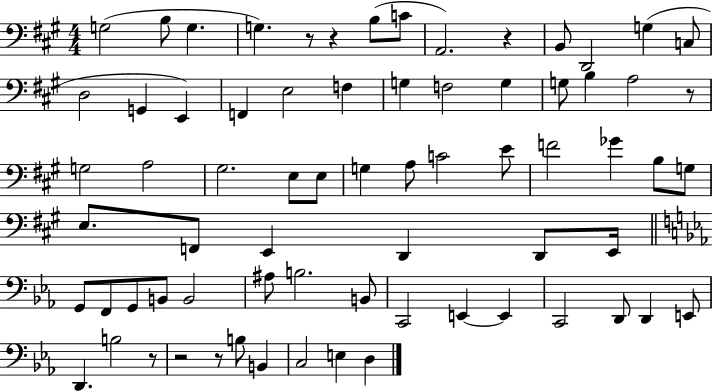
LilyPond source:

{
  \clef bass
  \numericTimeSignature
  \time 4/4
  \key a \major
  g2( b8 g4. | g4.) r8 r4 b8( c'8 | a,2.) r4 | b,8 d,2 g4( c8 | \break d2 g,4 e,4) | f,4 e2 f4 | g4 f2 g4 | g8 b4 a2 r8 | \break g2 a2 | gis2. e8 e8 | g4 a8 c'2 e'8 | f'2 ges'4 b8 g8 | \break e8. f,8 e,4 d,4 d,8 e,16 | \bar "||" \break \key c \minor g,8 f,8 g,8 b,8 b,2 | ais8 b2. b,8 | c,2 e,4~ e,4 | c,2 d,8 d,4 e,8 | \break d,4. b2 r8 | r2 r8 b8 b,4 | c2 e4 d4 | \bar "|."
}